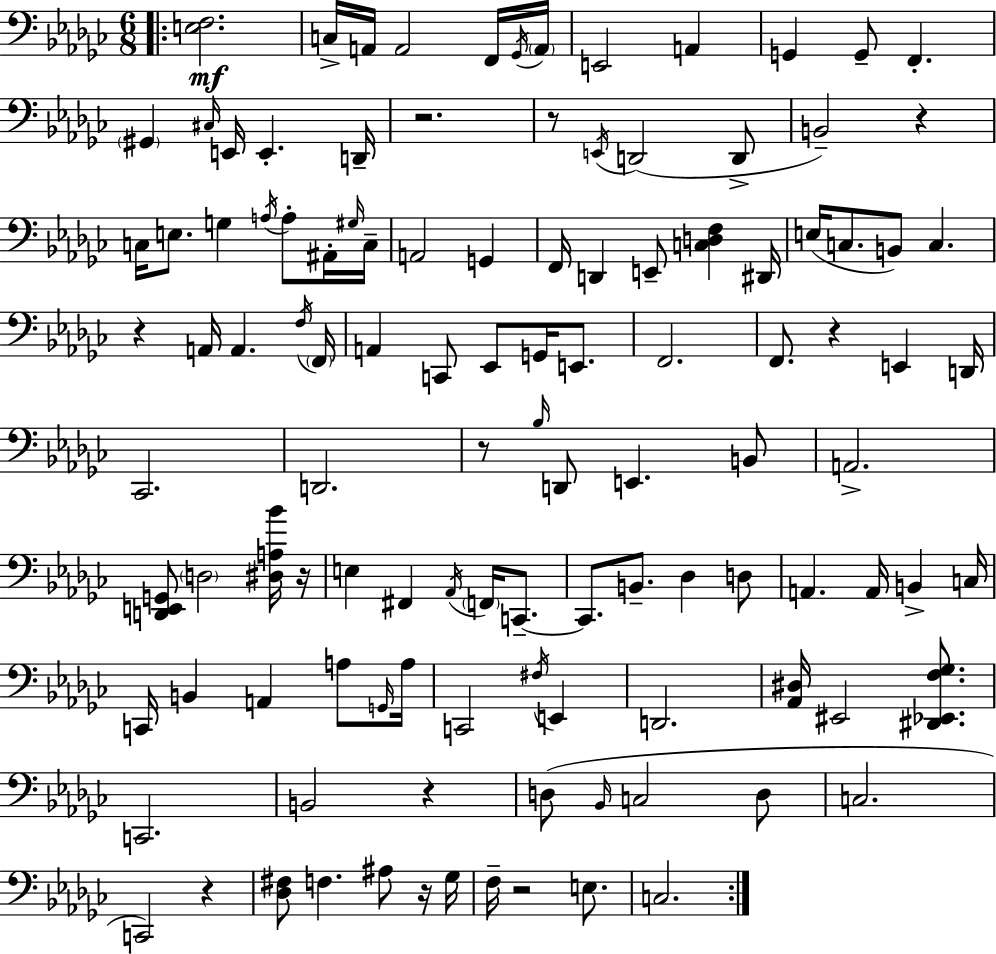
{
  \clef bass
  \numericTimeSignature
  \time 6/8
  \key ees \minor
  \repeat volta 2 { \bar ".|:" <e f>2.\mf | c16-> a,16 a,2 f,16 \acciaccatura { ges,16 } \parenthesize a,16 | e,2 a,4 | g,4 g,8-- f,4.-. | \break \parenthesize gis,4 \grace { cis16 } e,16 e,4.-. d,16-- | r2. | r8 \acciaccatura { e,16 }( d,2 d,8-> | b,2--) r4 | \break c16 e8. g4 \acciaccatura { a16 } a8-. ais,16-. \grace { gis16 } c16-- | a,2 g,4 | f,16 d,4 e,8-- <c d f>4 dis,16 | e16( c8. b,8) c4. | \break r4 a,16 a,4. \acciaccatura { f16 } \parenthesize f,16 | a,4 c,8 ees,8 g,16 e,8. | f,2. | f,8. r4 e,4 d,16 | \break ces,2. | d,2. | r8 \grace { bes16 } d,8 e,4. b,8 | a,2.-> | \break <d, e, g,>8 \parenthesize d2 <dis a bes'>16 r16 | e4 fis,4 \acciaccatura { aes,16 } \parenthesize f,16 c,8.--~ | c,8. b,8.-- des4 d8 | a,4. a,16 b,4-> c16 | \break c,16 b,4 a,4 a8 \grace { g,16 } a16 | c,2 \acciaccatura { fis16 } e,4 | d,2. | <aes, dis>16 eis,2 <dis, ees, f ges>8. | \break c,2. | b,2 r4 | d8( \grace { bes,16 } c2 d8 | c2. | \break c,2) r4 | <des fis>8 f4. ais8 r16 ges16 | f16-- r2 e8. | c2. | \break }
}